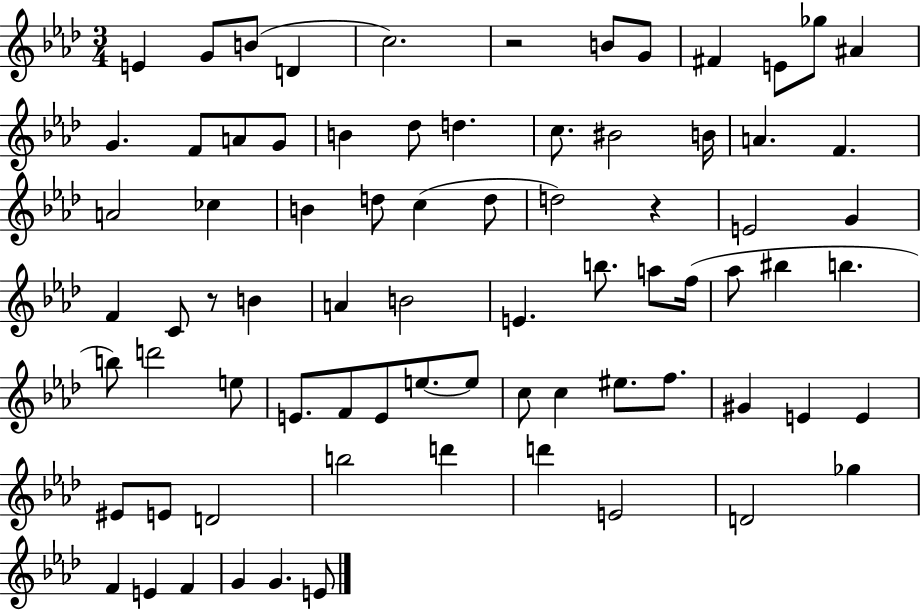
X:1
T:
M:3/4
L:1/8
K:Ab
=E2 G (=B =D2 | c6) | z4 =B G | ^F2 =E _g ^A2 |
G3 F =A G | =B2 d =d3 | c3/2 ^B4 =B/2 | =A3 F3 |
=A4 _c2 | =B2 =d (c2 =d | =d4) z2 | =E4 G2 |
F2 C z =B2 | =A2 =B4 | =E3 =b3/2 =a (f/2 | a ^b2 =b3 |
=b) =d'4 =e | =E3/2 F =E =e3/2- =e | c c2 ^e3/2 f3/2 | ^G2 =E2 =E2 |
^E =E =D4 | =b4 =d'2 | =d'2 =E4 | =D4 _g2 |
F2 =E2 F2 | G2 G3 =E |]